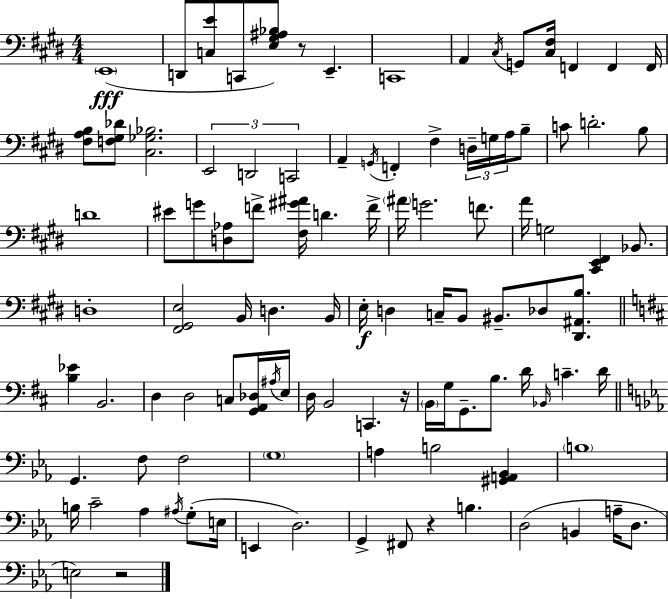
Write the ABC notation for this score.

X:1
T:
M:4/4
L:1/8
K:E clef=bass
(!fff!E,,8 | =D,, [=C,E] =C,, [E,G,^A,_B,]) z !tenuto!E,,3 | =C,,8 | A,,2 {/C,/2} =G,, [C,F,]/2 =F,,2 =F,,2 =F,,/2 |
[F,A,B,] [=F,G,_D] [C,_G,_B,]6 | (3E,,4 =D,,4 =C,,4 | !tenuto!A,,2 {/=G,,/2} .=F,,2 !accent!^F,2 (3!tenuto!=D,/2 =G,/2 A,/2 !tenuto!B, | =C .=D6 B, |
=D8 | ^E =G [=D,_A,] !accent!=F [^F,^G^A]/2 =D3 !accent!=F/2 | ^A/2 =G6 =F3/2 | A/2 =G,4 [C,,E,,F,,]2 _B,,3/2 |
.=D,8 | [F,,G,,E,]4 B,,/2 =D,3 B,,/2 | !f!.E,/2 =D,2 !tenuto!=C,/2 B,, !tenuto!^B,,3/2 _D, [^D,,^A,,=B,]3/2 ||
K:D clef=bass
[B,_E]2 B,,6 | D,2 D,4 =C, [G,,A,,_D,]/2 {/^A,/2} E,/2 | D,/2 B,,4 =C,,3 z/2 | B,,/2 G,/2 !tenuto!G,,3/2 B,3/2 D/2 {_B,,/2} !tenuto!=C3 D/2 ||
K:Eb clef=bass
G,,3 F, F,4 | G,8 | =A,2 =B,4 [^G,,=A,,_B,,]2 | =B,8 |
=B,/2 !tenuto!C4 A,2 {/^A,/2} (.G, =E,/2 | =E,,2 D,6) | !accent!G,,2 ^F,, z2 =B,3 | (D,4 =B,,2 !tenuto!=A,/2 D,3/2 |
=E,4) z4 |]